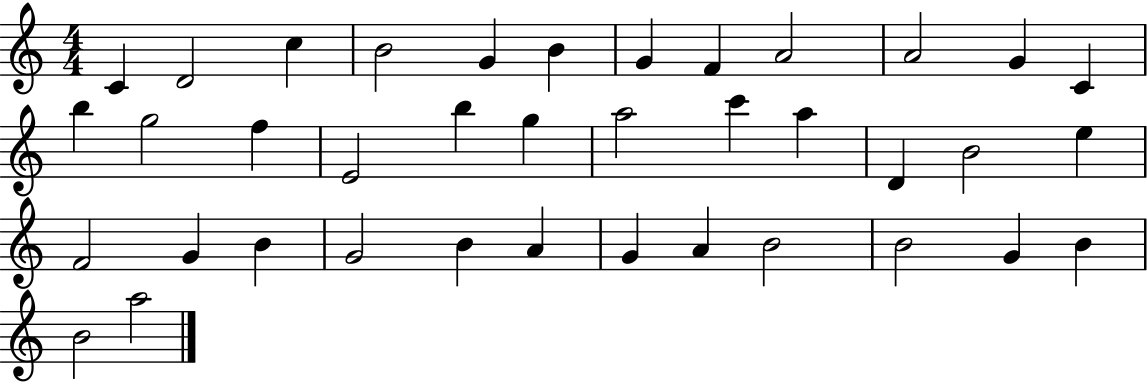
{
  \clef treble
  \numericTimeSignature
  \time 4/4
  \key c \major
  c'4 d'2 c''4 | b'2 g'4 b'4 | g'4 f'4 a'2 | a'2 g'4 c'4 | \break b''4 g''2 f''4 | e'2 b''4 g''4 | a''2 c'''4 a''4 | d'4 b'2 e''4 | \break f'2 g'4 b'4 | g'2 b'4 a'4 | g'4 a'4 b'2 | b'2 g'4 b'4 | \break b'2 a''2 | \bar "|."
}